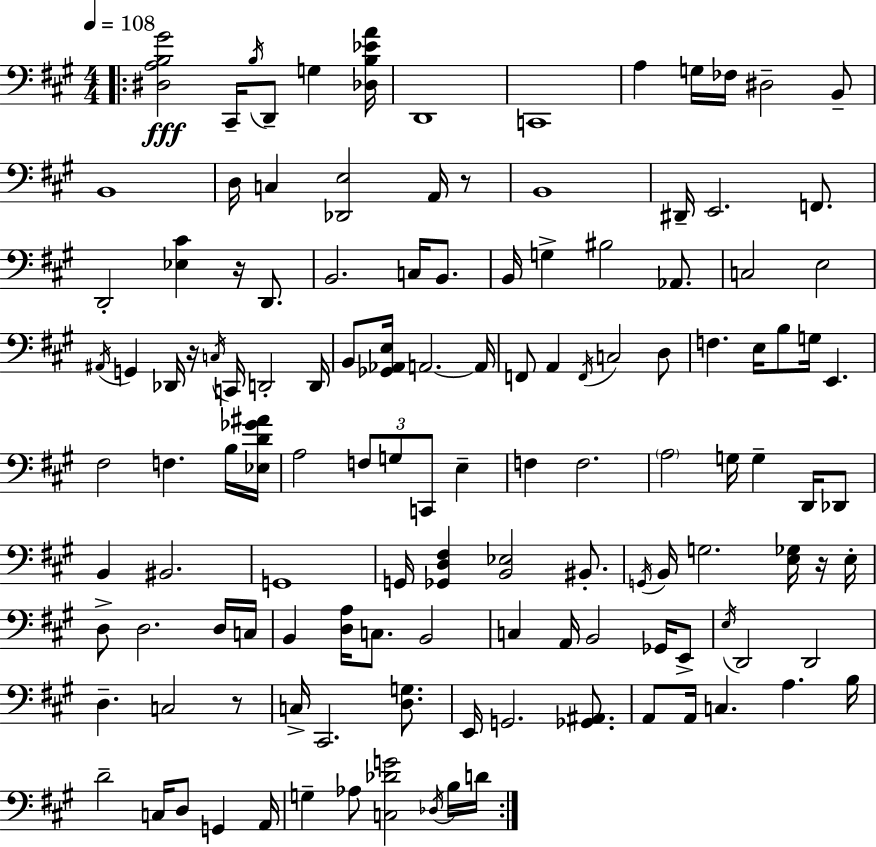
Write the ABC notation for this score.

X:1
T:
M:4/4
L:1/8
Q:1/4=108
K:A clef=bass
|: !fff![^D,A,B,G]4 !tenuto!C,,/2 {/B,/2} !tenuto!=D,, =G,2 [_D,B,_EA]/2 | D,,8 | =C,,8 | A,2 =G,/2 _F,/2 !tenuto!^D,4 !tenuto!B,, |
B,,8 | D,/2 =C,2 [_D,,E,]4 A,,/2 z | B,,8 | !tenuto!^D,,/2 E,,6 =F,,3/2 |
.D,,4 [_E,C]2 z/2 D,,3/2 | B,,6 =C,/2 B,,3/2 | B,,/2 !accent!=G,2 ^B,4 _A,,3/2 | =C,4 E,4 |
{/^A,,/2} =G,,2 _D,,/2 z/2 {/=C,/2} =C,,/2 .=D,,4 =D,,/2 | B,, [_G,,_A,,E,]/2 =A,,6- =A,,/2 | =F,, A,,2 {/=F,,/2} =C,4 D, | =F,3 E,/2 B, =G,/2 E,,3 |
F,4 =F,3 B,/2 [_E,D_G^A]/2 | A,4 (3=F, =G, =C,, !tenuto!E,2 | =F,2 =F,6 | A,4 =G,/2 !tenuto!=G,2 D,,/2 _D,, |
B,,2 ^B,,6 | =G,,8 | =G,,/2 [_G,,D,F,]2 [B,,_E,]4 .^B,,3/2 | {/=G,,/2} B,,/2 =G,6 [E,_G,]/2 z/2 .E,/2 |
!accent!D, D,6 D,/2 =C,/2 | B,,2 [D,A,]/2 =C,3/2 B,,4 | =C,2 A,,/2 B,,4 _G,,/2 !accent!E,, | {/E,/2} D,,4 D,,4 |
!tenuto!D,3 =C,4 z | !accent!=C,/2 ^C,,6 [D,=G,]3/2 | E,,/2 =G,,6 [_G,,^A,,]3/2 | A,, A,,/2 =C,3 A,3 B,/2 |
!tenuto!D4 =C,/2 D, =G,,2 A,,/2 | !tenuto!=G,2 _A, [=C,_D=G]4 {/_D,/2} B,/2 =D/2 :|